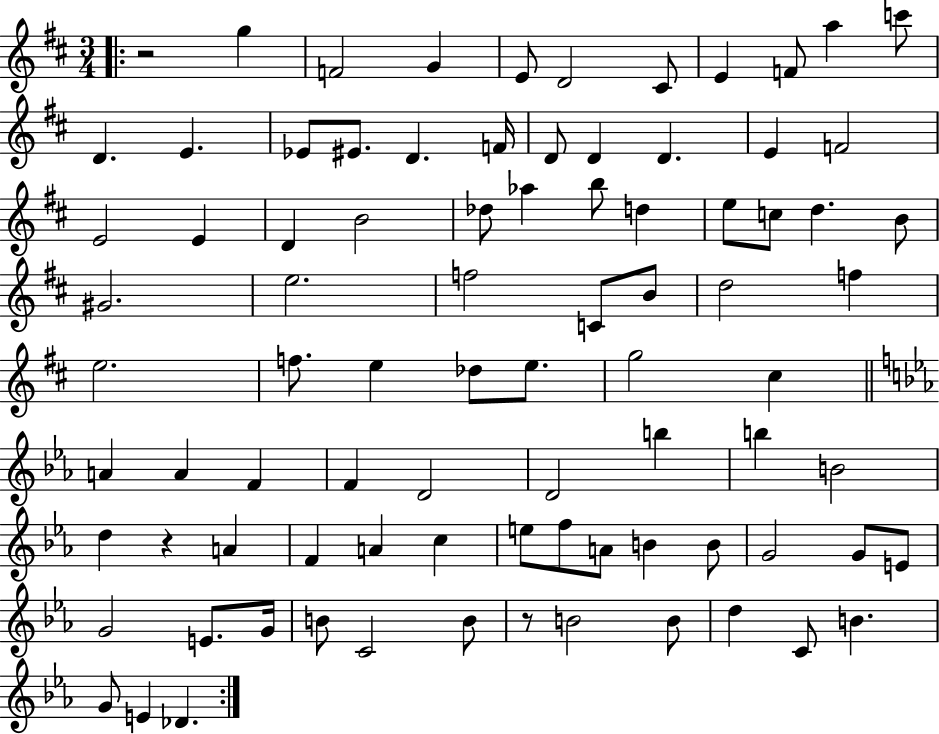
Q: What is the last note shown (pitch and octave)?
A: Db4